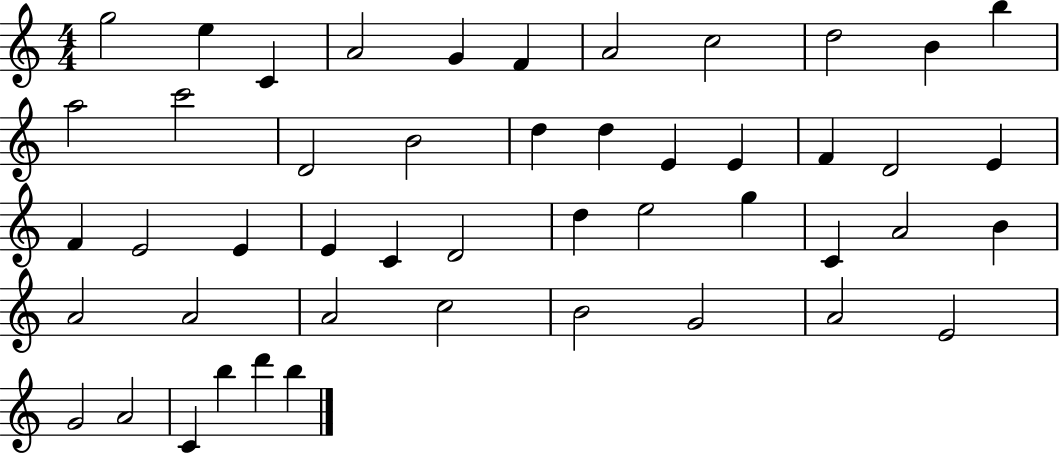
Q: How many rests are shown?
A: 0